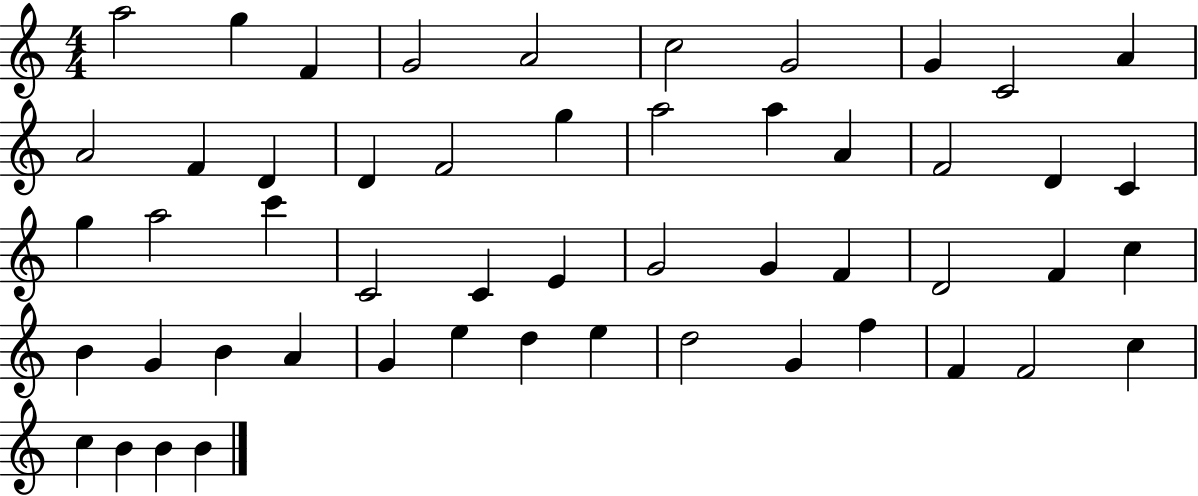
{
  \clef treble
  \numericTimeSignature
  \time 4/4
  \key c \major
  a''2 g''4 f'4 | g'2 a'2 | c''2 g'2 | g'4 c'2 a'4 | \break a'2 f'4 d'4 | d'4 f'2 g''4 | a''2 a''4 a'4 | f'2 d'4 c'4 | \break g''4 a''2 c'''4 | c'2 c'4 e'4 | g'2 g'4 f'4 | d'2 f'4 c''4 | \break b'4 g'4 b'4 a'4 | g'4 e''4 d''4 e''4 | d''2 g'4 f''4 | f'4 f'2 c''4 | \break c''4 b'4 b'4 b'4 | \bar "|."
}